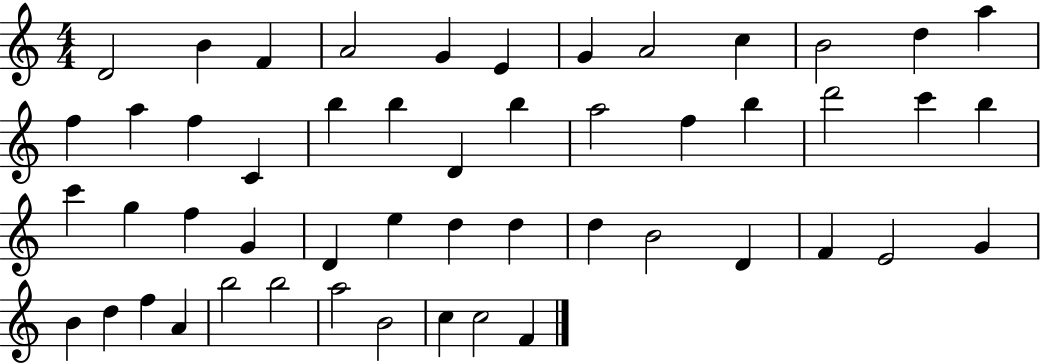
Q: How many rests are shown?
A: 0